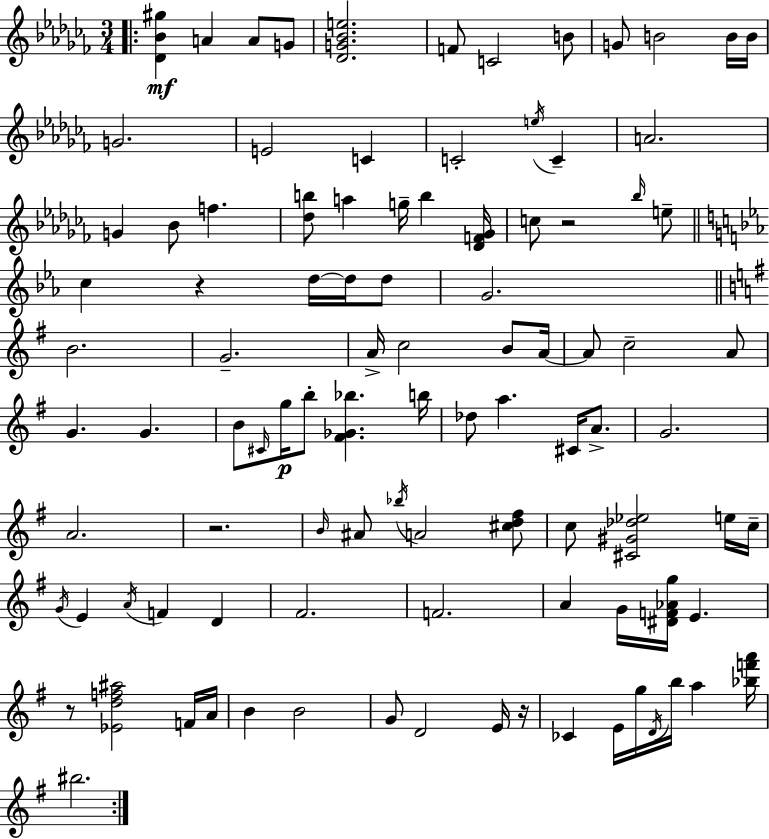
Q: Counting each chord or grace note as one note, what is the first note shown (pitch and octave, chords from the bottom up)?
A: [Db4,Bb4,G#5]